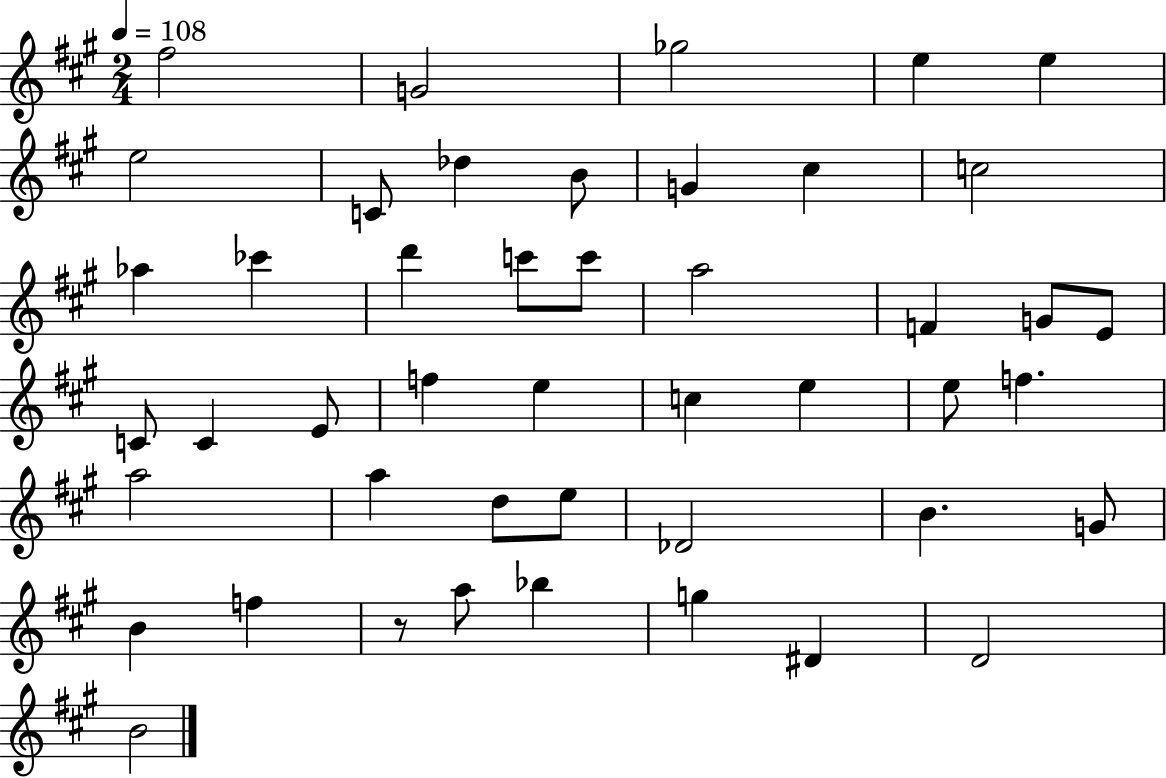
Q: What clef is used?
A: treble